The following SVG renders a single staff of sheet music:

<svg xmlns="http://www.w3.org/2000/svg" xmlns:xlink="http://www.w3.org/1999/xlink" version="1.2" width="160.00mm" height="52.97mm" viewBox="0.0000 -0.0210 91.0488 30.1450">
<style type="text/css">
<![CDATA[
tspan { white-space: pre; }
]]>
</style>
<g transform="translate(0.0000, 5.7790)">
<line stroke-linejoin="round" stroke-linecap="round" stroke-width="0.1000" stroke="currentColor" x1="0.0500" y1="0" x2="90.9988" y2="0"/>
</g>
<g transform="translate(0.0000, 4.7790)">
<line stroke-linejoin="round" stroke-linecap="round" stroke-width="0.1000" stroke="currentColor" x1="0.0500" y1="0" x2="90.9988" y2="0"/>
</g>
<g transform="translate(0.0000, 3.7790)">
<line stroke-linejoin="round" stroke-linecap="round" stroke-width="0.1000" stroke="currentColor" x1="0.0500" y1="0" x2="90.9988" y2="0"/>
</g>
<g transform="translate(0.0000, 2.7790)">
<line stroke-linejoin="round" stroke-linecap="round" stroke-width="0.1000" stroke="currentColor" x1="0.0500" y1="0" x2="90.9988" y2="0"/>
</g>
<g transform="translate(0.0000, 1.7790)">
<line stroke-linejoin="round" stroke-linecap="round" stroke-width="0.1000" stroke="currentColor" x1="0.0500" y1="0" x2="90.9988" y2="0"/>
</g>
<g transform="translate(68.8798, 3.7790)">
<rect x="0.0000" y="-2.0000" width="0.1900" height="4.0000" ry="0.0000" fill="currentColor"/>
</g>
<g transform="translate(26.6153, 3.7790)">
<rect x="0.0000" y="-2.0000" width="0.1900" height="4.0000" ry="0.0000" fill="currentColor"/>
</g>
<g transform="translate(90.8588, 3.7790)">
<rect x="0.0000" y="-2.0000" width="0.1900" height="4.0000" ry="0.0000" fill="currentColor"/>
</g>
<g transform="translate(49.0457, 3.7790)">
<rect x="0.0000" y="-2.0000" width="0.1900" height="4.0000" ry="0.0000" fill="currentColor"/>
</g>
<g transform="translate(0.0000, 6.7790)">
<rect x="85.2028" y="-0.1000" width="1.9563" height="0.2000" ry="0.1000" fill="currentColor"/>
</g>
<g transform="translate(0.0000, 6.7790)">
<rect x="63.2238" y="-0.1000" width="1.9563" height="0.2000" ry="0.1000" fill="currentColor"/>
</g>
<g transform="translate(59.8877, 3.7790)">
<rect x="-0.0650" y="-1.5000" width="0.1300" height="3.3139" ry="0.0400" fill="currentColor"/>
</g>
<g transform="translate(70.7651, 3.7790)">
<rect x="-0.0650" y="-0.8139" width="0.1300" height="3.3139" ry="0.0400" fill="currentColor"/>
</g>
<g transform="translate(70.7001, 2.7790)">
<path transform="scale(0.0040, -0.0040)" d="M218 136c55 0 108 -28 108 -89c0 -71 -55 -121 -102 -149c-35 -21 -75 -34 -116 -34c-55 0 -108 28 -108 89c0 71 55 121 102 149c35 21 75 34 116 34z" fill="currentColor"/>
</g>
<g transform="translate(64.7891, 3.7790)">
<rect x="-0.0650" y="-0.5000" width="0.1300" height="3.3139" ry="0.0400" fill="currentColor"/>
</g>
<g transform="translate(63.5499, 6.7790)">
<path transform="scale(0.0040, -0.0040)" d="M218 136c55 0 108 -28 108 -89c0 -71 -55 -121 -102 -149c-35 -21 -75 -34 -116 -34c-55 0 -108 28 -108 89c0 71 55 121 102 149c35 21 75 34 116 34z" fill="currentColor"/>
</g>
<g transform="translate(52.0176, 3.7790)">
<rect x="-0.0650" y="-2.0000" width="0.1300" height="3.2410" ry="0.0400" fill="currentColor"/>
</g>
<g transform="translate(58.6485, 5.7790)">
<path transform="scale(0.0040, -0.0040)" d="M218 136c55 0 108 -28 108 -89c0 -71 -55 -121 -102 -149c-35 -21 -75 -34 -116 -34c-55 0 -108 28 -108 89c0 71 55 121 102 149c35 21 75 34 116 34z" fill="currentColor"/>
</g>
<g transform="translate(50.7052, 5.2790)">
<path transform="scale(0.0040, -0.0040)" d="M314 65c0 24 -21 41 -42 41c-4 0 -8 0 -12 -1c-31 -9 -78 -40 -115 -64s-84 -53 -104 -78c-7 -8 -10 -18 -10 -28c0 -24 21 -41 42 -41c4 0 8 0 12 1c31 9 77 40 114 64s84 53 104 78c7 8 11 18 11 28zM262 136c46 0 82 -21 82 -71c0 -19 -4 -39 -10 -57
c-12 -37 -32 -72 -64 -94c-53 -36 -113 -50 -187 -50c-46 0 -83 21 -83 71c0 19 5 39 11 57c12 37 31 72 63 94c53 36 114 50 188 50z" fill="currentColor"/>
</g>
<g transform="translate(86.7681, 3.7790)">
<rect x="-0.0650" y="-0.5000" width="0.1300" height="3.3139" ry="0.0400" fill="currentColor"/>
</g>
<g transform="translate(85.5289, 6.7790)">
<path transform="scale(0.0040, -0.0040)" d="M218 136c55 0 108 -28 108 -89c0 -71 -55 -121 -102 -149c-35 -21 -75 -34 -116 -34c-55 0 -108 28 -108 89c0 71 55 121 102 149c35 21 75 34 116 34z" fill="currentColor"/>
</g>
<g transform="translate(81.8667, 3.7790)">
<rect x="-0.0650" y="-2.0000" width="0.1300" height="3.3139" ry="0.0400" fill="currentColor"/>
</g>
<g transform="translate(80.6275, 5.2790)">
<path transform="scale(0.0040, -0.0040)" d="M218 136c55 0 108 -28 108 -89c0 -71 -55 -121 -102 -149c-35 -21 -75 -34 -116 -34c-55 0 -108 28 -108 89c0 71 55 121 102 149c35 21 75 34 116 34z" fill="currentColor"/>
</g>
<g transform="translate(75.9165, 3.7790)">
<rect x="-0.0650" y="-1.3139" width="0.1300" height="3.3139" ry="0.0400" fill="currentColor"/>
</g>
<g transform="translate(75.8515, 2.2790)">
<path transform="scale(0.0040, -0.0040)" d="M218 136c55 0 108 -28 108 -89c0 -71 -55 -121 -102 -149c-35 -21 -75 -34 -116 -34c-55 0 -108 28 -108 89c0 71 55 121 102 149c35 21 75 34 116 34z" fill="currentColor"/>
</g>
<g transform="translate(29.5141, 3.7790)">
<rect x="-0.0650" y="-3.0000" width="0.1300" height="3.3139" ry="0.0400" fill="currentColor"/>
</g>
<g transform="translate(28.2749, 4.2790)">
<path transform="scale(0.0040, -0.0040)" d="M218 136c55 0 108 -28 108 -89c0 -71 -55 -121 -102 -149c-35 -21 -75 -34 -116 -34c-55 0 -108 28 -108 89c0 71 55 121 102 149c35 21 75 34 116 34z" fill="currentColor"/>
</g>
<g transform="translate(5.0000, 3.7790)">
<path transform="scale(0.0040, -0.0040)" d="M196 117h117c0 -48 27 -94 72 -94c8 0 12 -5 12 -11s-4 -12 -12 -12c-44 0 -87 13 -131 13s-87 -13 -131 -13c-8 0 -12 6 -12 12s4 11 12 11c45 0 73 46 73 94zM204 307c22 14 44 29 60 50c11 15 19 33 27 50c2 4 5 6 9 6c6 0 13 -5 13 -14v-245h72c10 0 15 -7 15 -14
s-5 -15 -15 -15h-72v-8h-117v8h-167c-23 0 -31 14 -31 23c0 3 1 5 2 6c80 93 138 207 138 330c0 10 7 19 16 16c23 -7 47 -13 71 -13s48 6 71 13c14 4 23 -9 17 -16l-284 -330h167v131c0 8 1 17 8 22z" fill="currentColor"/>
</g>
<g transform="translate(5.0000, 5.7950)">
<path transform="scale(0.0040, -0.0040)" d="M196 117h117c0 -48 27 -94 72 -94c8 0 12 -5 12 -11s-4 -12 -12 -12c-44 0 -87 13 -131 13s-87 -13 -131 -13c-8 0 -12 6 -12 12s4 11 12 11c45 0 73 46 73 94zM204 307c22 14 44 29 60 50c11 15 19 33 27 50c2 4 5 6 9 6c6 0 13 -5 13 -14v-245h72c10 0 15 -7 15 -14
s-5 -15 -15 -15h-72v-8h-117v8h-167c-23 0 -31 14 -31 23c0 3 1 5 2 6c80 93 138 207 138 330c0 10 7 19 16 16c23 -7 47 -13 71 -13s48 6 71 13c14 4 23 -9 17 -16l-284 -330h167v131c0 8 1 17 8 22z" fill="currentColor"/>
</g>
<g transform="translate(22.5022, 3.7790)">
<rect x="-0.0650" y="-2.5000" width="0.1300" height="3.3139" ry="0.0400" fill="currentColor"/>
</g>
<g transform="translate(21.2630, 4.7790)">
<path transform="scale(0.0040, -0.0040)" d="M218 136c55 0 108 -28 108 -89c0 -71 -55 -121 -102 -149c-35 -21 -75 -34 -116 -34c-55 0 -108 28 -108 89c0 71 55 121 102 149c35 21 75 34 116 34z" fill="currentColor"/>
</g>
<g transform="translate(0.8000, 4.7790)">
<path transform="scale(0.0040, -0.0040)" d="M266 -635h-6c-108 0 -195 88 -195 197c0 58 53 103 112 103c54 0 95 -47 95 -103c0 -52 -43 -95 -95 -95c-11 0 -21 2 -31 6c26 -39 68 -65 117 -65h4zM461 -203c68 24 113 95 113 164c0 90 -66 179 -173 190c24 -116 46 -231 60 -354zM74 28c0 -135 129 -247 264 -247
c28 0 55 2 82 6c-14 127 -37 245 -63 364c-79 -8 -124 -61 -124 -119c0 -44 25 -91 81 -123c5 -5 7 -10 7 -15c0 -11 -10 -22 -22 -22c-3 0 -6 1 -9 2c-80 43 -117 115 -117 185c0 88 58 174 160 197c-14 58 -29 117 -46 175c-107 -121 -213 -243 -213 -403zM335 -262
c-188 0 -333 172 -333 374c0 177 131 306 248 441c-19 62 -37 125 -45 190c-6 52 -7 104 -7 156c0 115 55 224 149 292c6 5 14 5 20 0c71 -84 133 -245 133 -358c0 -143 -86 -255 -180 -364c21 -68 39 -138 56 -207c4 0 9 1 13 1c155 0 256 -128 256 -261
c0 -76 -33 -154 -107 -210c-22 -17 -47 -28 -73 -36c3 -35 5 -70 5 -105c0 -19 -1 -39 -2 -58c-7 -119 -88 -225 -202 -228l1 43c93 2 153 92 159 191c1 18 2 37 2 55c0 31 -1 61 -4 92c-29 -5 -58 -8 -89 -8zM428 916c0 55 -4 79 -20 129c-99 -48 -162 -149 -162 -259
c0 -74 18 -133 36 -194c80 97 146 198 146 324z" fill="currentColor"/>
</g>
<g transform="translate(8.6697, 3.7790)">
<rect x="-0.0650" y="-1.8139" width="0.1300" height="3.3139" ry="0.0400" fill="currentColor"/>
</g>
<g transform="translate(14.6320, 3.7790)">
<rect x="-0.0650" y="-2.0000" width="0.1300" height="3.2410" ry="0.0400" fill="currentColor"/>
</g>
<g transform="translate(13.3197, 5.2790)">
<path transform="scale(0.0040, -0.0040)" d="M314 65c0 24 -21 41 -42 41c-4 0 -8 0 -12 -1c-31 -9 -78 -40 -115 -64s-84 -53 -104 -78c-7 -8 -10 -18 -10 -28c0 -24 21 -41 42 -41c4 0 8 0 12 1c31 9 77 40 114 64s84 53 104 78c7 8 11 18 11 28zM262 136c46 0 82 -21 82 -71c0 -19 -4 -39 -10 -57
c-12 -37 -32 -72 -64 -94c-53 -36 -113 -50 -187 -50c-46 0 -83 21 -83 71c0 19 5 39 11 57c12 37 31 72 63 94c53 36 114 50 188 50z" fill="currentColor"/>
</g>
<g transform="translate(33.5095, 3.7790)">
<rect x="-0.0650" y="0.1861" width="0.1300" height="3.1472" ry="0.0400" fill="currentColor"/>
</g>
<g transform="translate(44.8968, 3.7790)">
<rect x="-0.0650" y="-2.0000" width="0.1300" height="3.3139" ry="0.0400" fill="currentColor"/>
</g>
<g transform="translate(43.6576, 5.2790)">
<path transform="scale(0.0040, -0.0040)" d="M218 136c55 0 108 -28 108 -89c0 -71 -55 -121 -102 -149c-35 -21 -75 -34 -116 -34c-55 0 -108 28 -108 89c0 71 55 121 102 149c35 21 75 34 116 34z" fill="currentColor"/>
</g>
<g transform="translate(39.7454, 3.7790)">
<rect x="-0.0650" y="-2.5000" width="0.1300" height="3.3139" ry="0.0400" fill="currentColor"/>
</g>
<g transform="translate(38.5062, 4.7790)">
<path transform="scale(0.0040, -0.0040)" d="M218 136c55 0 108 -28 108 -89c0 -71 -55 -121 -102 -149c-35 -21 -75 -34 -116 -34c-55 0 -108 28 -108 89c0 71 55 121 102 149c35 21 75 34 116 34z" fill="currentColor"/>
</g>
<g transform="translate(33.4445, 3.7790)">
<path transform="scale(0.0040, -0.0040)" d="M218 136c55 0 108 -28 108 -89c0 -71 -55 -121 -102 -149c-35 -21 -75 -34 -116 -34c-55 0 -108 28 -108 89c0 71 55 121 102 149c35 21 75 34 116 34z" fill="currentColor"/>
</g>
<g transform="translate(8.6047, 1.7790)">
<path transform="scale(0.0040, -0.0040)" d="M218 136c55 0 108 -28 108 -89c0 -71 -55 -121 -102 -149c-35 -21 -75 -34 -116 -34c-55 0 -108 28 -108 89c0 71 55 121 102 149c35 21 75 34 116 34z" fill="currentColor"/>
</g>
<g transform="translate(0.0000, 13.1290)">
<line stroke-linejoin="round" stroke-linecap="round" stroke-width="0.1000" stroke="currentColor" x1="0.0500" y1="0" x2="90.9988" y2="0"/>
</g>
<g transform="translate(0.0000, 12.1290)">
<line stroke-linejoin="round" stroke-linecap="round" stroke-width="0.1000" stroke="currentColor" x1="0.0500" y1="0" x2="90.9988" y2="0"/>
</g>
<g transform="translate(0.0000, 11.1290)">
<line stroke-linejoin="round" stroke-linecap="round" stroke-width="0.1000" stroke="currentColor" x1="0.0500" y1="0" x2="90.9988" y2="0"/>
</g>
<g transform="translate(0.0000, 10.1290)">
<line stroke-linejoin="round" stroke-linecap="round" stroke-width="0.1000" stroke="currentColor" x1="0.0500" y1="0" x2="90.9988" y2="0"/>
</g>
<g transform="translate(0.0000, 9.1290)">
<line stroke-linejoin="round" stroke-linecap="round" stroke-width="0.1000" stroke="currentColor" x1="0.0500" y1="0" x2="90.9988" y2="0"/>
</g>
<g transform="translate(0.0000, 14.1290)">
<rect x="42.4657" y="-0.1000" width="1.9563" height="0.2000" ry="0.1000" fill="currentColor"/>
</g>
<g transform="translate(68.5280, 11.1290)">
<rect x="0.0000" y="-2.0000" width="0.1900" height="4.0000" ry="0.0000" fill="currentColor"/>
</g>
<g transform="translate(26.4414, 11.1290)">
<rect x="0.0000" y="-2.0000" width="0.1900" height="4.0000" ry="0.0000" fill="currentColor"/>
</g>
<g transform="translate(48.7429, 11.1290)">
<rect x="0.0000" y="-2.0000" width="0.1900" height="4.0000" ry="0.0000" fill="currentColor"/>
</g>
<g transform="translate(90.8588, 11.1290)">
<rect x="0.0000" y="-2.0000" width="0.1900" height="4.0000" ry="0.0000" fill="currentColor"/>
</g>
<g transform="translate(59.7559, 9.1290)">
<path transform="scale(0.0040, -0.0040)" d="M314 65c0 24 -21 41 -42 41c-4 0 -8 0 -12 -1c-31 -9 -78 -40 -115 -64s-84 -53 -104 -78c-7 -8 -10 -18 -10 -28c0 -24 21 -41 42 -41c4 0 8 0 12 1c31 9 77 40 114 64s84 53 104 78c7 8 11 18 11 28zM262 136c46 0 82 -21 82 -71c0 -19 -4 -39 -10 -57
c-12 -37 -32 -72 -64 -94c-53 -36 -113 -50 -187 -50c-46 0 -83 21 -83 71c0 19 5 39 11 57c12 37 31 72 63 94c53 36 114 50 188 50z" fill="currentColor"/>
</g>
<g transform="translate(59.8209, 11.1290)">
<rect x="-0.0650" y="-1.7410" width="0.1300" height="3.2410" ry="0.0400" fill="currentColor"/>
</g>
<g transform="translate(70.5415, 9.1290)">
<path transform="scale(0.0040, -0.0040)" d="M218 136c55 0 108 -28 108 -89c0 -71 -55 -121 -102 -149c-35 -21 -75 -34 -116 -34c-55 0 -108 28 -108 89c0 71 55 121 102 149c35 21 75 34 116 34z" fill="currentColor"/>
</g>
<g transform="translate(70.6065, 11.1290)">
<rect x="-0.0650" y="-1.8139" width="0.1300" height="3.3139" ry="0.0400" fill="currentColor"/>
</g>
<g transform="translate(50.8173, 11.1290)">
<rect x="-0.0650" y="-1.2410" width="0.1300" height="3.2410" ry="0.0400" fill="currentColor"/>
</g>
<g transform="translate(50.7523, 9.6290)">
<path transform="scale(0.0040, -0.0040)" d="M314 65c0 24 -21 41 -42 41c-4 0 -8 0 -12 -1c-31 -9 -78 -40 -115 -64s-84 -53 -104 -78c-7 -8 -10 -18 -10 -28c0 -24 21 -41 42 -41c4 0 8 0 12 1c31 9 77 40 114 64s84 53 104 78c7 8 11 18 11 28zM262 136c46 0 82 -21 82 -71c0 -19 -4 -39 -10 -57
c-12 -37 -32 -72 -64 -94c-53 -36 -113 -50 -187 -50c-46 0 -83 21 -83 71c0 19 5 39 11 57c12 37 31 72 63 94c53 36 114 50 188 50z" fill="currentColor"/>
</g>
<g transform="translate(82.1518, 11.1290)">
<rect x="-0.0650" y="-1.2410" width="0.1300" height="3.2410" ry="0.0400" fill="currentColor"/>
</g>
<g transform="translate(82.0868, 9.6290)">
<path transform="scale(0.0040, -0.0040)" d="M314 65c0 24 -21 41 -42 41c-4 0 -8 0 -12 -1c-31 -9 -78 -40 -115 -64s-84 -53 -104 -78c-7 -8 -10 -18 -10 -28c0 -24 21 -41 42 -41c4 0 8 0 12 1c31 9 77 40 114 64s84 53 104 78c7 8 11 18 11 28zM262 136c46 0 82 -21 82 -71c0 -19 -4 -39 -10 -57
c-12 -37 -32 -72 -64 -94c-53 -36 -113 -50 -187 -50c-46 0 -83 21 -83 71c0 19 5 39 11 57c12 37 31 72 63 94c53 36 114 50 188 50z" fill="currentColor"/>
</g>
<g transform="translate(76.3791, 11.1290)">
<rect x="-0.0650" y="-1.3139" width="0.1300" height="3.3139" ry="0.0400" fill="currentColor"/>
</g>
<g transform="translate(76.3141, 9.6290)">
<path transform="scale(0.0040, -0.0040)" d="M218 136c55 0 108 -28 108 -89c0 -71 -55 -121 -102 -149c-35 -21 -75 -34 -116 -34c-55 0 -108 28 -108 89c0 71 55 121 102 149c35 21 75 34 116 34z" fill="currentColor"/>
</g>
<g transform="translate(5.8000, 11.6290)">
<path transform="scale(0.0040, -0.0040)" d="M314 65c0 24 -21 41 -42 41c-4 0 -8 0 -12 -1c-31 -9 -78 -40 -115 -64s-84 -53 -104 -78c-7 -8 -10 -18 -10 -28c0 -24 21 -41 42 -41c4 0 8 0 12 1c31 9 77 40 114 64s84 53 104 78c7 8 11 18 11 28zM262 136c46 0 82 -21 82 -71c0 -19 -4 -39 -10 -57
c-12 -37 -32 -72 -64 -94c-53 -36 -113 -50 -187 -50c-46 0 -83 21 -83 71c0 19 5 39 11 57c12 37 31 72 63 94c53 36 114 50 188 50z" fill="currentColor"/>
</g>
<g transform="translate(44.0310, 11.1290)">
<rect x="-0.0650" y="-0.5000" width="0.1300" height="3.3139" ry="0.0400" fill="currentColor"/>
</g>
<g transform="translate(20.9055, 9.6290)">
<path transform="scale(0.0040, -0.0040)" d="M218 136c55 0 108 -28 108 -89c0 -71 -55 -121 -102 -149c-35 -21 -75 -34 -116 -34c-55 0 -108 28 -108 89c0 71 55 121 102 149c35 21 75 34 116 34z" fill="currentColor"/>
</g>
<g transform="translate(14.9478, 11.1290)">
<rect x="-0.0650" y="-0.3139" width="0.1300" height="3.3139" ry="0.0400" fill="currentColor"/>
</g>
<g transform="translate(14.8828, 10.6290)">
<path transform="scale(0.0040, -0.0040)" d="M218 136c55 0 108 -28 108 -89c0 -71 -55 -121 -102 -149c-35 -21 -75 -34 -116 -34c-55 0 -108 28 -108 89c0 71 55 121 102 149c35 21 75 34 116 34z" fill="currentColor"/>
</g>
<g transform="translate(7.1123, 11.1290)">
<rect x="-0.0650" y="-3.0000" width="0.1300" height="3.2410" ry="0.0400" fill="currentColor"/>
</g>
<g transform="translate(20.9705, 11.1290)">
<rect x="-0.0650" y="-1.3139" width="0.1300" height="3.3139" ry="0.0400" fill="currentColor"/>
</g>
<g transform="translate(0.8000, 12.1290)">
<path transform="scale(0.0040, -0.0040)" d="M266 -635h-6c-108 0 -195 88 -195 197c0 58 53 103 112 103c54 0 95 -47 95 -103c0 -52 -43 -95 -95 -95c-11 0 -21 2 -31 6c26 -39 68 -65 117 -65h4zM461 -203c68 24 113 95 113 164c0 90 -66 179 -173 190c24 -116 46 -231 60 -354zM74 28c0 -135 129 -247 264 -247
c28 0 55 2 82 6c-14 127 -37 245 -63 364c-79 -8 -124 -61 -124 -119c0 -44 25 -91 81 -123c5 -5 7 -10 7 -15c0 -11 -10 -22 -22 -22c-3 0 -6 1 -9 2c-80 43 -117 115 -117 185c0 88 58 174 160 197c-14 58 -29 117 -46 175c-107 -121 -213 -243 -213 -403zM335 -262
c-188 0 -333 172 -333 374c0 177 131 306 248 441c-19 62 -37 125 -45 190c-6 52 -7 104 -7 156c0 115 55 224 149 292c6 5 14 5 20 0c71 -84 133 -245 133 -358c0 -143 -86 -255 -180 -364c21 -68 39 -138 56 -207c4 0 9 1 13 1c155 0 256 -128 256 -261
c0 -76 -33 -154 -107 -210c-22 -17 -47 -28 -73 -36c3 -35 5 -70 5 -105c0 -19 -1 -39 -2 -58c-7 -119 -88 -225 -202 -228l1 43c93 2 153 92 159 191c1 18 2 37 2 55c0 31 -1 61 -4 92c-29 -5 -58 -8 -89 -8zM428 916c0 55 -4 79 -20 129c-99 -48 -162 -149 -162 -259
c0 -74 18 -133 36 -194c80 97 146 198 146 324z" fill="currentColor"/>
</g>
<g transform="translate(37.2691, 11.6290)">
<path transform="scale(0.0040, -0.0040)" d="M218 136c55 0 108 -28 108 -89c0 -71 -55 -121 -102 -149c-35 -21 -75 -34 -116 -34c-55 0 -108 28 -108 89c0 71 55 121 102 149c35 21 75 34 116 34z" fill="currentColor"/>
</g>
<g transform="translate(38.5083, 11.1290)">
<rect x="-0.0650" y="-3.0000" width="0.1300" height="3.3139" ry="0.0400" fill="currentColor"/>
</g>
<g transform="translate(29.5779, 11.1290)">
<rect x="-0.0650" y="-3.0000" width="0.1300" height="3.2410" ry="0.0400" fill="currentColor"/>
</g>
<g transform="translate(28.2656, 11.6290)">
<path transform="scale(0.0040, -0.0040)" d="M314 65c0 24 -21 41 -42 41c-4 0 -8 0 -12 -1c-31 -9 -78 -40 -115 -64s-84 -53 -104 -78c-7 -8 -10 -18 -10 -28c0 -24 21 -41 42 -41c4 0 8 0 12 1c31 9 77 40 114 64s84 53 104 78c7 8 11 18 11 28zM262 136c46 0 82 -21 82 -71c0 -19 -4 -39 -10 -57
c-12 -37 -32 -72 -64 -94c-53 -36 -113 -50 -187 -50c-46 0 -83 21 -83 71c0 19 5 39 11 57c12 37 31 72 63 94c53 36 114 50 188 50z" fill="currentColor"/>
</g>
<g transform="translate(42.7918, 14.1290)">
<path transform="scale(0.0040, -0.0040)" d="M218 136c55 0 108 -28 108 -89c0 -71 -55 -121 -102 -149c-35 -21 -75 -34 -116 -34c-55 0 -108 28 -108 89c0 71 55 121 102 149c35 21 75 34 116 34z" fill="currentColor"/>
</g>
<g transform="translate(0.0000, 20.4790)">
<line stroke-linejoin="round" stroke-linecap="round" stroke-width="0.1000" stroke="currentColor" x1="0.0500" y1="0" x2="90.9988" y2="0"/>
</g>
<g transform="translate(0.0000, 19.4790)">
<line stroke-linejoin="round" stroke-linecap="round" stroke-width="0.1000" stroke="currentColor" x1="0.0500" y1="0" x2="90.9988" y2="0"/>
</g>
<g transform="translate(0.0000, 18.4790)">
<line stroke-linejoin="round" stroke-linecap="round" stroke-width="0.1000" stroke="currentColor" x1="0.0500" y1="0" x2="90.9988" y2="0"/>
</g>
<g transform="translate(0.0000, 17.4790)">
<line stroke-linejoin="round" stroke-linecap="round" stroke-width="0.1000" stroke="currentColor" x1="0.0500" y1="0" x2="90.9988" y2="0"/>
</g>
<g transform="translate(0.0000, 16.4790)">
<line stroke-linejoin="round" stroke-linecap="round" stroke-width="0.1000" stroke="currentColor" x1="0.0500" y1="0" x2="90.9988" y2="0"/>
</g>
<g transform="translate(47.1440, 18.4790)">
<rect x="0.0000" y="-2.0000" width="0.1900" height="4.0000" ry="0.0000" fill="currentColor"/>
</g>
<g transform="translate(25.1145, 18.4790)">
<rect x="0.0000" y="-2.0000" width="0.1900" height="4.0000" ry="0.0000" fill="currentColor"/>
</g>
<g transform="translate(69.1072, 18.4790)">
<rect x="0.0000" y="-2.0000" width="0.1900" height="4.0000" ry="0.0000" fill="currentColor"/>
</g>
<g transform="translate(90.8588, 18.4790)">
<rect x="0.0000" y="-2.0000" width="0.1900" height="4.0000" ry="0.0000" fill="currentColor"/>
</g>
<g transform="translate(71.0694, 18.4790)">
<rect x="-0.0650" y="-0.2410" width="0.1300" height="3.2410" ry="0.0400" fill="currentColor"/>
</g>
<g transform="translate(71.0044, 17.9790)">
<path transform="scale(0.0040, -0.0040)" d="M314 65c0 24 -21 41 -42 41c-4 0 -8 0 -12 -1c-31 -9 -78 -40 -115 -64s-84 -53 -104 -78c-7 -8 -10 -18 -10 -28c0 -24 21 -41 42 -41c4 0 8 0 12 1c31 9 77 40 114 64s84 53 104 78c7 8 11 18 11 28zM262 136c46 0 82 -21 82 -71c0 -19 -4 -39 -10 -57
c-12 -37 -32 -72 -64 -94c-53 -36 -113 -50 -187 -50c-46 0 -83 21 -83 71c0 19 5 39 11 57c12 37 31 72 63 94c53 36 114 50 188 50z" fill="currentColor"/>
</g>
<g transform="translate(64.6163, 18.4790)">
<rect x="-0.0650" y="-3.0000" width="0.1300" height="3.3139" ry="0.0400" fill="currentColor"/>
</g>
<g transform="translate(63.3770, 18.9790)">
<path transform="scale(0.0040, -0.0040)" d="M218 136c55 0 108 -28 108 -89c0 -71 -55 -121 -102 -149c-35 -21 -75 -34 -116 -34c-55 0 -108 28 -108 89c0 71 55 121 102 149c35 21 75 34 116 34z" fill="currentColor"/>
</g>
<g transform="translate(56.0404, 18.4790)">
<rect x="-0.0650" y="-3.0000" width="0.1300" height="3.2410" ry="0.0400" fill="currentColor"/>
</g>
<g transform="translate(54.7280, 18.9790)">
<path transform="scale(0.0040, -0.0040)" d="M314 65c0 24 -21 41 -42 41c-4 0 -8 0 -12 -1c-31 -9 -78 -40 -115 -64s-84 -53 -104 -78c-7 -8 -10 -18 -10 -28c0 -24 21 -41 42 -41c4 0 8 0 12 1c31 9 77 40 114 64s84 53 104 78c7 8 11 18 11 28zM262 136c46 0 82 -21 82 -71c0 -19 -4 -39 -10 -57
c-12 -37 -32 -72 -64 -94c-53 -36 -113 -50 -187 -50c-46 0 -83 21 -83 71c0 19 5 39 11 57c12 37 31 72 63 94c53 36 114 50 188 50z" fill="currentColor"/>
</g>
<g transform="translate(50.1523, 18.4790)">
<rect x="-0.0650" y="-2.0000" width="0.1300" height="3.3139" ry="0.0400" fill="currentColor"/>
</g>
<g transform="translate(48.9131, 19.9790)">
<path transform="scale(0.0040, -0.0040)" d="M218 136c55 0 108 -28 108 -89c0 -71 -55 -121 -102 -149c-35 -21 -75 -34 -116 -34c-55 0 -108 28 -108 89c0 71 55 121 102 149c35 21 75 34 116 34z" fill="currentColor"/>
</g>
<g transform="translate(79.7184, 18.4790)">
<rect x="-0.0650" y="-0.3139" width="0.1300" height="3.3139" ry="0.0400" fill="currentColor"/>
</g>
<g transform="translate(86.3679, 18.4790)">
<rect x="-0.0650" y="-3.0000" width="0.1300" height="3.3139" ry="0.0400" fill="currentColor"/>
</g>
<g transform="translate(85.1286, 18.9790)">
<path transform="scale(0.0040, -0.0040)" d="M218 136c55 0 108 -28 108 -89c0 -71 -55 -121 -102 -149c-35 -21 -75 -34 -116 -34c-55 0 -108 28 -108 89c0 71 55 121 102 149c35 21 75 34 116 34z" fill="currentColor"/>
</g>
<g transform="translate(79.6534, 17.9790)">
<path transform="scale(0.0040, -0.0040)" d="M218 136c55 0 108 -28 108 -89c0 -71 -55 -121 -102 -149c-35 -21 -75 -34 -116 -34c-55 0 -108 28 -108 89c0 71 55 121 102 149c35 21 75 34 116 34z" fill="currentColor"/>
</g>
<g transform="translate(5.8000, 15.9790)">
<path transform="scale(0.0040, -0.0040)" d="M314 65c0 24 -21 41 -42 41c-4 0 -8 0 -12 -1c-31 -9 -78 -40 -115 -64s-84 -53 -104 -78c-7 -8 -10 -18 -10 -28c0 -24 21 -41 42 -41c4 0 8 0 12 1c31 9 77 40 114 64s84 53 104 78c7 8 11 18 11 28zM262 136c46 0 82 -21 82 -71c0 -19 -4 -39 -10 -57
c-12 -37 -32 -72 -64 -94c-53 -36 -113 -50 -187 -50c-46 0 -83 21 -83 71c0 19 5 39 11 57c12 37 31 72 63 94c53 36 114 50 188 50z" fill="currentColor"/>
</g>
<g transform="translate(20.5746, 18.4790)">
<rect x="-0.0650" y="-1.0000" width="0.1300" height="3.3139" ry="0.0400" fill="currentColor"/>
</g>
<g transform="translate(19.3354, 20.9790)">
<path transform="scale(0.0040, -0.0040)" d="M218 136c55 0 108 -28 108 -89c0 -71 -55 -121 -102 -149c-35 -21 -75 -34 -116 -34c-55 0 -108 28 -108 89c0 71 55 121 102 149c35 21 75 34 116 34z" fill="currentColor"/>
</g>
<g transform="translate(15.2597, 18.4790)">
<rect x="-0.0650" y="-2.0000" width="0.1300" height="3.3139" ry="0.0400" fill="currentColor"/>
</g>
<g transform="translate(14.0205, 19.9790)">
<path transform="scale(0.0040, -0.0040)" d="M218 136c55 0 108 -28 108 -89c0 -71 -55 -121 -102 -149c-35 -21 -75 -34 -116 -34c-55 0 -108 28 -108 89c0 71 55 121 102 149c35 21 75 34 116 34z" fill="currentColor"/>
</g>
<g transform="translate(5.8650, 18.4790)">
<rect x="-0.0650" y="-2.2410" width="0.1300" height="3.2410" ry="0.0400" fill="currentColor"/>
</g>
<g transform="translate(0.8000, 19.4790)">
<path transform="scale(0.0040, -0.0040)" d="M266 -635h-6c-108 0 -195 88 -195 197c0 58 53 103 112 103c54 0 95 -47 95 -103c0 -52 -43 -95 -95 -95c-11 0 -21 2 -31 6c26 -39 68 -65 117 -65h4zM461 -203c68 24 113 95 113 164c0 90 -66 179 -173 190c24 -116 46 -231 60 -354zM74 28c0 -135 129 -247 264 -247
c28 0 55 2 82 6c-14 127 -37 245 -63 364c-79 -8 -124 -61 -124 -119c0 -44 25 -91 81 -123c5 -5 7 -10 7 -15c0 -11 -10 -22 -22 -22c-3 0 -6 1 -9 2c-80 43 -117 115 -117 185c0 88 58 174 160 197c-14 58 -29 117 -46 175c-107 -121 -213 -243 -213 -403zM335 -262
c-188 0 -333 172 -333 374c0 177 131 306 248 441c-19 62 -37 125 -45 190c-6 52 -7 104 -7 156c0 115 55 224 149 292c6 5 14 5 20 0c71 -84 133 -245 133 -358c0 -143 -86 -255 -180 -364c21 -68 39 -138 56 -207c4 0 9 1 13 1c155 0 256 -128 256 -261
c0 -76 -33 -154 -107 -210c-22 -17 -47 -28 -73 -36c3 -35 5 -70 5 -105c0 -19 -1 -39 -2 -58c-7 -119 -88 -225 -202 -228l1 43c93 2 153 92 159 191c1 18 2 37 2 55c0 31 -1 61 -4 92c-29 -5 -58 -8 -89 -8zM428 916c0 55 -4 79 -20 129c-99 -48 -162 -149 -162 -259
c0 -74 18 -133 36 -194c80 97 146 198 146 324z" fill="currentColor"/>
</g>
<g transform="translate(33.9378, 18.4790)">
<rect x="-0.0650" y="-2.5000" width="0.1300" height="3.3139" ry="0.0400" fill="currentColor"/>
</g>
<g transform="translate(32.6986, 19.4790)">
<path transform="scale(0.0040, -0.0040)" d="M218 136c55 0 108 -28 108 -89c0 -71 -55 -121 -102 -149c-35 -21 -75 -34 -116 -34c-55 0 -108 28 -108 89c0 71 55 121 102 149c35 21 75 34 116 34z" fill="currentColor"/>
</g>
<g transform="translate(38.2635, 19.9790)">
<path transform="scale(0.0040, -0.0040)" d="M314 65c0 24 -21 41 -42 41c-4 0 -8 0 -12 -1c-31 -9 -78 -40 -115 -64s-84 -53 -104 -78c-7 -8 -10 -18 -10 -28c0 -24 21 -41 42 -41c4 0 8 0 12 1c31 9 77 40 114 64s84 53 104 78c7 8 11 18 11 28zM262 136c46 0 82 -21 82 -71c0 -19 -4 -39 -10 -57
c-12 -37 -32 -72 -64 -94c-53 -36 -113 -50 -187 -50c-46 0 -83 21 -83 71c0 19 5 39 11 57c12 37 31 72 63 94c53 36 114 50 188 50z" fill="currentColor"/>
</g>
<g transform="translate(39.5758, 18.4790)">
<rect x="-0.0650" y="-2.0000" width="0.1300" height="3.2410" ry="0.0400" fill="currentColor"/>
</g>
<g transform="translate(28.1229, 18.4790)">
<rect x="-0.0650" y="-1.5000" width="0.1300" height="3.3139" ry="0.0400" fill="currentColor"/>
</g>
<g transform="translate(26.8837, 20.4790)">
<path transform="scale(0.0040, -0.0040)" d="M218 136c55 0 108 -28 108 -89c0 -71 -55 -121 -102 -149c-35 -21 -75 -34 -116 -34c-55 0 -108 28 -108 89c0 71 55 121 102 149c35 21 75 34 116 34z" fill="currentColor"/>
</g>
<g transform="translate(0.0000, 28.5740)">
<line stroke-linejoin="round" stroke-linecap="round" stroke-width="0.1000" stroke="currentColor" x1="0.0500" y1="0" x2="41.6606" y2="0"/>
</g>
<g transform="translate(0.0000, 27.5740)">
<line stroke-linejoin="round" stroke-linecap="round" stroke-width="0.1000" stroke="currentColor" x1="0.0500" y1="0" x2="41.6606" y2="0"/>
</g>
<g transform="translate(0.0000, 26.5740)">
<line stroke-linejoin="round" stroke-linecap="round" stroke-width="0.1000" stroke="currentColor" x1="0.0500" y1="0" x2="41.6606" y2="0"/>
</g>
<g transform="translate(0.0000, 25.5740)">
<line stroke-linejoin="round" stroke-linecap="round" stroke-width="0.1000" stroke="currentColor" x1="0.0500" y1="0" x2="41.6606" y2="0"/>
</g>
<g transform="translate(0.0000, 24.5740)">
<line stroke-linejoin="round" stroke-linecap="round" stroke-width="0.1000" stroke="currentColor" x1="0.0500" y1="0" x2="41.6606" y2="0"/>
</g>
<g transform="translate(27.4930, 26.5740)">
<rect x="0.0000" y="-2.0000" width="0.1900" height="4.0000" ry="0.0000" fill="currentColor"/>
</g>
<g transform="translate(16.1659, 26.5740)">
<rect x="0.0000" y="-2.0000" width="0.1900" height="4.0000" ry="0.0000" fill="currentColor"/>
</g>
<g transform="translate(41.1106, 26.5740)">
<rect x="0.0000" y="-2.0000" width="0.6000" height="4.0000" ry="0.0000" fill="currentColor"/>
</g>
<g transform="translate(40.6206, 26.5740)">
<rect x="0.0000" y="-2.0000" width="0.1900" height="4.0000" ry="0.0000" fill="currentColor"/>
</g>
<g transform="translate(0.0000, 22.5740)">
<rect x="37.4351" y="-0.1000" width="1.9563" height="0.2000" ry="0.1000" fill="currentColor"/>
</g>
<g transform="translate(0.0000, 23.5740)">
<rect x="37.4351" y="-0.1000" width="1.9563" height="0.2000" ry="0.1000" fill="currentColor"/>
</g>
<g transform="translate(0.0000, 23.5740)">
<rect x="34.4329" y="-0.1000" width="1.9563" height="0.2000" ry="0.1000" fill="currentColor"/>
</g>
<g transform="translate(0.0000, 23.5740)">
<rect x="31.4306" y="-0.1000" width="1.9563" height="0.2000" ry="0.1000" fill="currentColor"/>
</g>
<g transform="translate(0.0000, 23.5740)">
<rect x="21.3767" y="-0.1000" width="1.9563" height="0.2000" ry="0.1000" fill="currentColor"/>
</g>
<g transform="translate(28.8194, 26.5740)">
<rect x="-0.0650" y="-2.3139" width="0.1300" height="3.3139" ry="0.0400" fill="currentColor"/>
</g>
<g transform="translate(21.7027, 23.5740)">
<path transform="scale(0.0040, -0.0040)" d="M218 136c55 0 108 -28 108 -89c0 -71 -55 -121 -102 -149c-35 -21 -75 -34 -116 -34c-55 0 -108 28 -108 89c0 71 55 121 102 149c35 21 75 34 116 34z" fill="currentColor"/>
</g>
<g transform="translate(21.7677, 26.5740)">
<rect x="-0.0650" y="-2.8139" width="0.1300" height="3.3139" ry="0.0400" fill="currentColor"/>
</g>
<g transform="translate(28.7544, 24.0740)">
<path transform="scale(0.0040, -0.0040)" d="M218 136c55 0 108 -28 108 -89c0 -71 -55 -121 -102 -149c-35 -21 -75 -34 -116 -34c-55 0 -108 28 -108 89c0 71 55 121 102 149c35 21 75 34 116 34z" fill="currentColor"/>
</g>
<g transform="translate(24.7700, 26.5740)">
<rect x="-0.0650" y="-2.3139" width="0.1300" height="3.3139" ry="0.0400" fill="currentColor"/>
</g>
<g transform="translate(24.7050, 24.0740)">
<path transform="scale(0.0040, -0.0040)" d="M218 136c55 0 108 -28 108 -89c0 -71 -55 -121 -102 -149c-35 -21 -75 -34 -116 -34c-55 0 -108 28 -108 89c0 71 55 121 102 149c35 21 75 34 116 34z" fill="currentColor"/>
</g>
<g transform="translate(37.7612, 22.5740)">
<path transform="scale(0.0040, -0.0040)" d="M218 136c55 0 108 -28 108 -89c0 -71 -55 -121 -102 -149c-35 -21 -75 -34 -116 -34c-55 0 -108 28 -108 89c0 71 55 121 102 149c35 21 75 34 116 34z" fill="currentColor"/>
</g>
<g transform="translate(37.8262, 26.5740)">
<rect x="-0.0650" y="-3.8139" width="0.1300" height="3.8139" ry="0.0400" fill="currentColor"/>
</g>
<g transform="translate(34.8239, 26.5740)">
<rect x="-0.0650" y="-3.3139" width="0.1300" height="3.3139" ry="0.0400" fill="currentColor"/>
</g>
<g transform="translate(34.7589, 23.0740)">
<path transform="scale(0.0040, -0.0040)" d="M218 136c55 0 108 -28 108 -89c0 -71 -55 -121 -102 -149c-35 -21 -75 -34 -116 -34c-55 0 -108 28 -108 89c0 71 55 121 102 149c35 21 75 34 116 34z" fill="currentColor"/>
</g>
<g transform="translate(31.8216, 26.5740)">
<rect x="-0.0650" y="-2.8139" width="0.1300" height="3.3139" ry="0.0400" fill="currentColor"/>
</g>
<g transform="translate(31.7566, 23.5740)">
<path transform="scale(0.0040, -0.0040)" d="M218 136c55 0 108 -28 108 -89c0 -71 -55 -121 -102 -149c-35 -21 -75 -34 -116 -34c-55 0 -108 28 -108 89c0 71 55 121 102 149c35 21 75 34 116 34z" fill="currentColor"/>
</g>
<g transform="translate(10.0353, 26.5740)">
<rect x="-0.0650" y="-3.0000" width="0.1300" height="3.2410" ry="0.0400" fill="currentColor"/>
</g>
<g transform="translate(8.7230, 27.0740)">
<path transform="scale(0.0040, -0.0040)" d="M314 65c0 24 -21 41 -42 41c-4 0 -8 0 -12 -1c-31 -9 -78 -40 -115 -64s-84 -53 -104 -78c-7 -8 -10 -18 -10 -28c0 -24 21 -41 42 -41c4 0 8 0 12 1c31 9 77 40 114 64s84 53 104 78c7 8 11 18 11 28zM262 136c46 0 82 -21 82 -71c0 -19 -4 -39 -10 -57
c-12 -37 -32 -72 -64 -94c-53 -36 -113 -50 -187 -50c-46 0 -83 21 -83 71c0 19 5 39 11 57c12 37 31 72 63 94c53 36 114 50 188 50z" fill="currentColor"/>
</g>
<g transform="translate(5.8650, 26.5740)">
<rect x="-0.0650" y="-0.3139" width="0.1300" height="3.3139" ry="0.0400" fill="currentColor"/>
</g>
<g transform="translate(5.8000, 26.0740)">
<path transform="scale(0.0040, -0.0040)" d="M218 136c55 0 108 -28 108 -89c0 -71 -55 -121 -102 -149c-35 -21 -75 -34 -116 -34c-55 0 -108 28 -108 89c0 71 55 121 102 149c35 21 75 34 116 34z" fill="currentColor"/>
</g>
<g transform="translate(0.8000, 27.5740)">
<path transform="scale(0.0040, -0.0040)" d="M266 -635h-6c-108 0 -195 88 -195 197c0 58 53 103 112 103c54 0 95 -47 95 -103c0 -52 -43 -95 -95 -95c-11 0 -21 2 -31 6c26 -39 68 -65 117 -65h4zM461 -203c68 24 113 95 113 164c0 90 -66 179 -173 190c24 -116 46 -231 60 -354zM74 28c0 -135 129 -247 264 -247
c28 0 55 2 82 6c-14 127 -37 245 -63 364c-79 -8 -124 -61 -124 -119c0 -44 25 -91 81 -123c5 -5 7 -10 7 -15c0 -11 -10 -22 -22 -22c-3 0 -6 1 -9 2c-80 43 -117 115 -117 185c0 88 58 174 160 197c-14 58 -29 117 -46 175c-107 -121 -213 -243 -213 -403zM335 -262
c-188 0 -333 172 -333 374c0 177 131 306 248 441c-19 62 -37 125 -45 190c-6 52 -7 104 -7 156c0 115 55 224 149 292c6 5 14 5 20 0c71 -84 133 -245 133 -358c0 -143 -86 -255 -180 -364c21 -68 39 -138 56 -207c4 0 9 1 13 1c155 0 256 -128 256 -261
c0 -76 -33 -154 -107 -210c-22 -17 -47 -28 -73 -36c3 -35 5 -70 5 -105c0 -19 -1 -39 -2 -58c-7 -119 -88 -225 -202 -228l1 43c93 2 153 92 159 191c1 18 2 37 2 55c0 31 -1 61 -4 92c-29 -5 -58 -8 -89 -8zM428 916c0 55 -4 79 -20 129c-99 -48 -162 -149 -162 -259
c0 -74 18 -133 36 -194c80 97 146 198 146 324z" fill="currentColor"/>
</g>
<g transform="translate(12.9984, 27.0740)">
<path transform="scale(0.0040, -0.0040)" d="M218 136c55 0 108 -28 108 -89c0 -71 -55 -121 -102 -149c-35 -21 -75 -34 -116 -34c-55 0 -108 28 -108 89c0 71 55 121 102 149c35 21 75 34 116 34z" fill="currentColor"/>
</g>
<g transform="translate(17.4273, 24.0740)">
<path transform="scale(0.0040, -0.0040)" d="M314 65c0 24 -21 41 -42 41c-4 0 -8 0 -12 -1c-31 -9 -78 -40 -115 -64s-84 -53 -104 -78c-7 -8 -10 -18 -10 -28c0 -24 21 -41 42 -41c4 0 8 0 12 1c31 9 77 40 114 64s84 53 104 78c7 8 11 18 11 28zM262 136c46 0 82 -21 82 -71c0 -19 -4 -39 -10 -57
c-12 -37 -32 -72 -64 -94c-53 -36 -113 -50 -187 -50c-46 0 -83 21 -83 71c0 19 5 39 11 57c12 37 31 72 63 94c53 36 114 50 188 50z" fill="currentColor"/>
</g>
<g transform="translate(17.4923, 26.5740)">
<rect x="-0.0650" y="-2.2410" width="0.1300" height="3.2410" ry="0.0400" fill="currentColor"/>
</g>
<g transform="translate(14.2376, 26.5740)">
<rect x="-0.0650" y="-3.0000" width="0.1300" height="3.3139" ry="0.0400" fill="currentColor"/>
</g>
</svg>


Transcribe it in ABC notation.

X:1
T:
M:4/4
L:1/8
K:C
f2 F4 G2 | A2 B2 G2 F2 | F4 E2 C2 | d2 e2 F2 C2 |
A4 c2 e2 | A4 A2 C2 | e4 f4 | f2 e2 e4 |
g4 F2 D2 | E2 G2 F4 | F2 A4 A2 | c4 c2 A2 |
c2 A4 A2 | g4 a2 g2 | g2 a2 b2 c'2 |]